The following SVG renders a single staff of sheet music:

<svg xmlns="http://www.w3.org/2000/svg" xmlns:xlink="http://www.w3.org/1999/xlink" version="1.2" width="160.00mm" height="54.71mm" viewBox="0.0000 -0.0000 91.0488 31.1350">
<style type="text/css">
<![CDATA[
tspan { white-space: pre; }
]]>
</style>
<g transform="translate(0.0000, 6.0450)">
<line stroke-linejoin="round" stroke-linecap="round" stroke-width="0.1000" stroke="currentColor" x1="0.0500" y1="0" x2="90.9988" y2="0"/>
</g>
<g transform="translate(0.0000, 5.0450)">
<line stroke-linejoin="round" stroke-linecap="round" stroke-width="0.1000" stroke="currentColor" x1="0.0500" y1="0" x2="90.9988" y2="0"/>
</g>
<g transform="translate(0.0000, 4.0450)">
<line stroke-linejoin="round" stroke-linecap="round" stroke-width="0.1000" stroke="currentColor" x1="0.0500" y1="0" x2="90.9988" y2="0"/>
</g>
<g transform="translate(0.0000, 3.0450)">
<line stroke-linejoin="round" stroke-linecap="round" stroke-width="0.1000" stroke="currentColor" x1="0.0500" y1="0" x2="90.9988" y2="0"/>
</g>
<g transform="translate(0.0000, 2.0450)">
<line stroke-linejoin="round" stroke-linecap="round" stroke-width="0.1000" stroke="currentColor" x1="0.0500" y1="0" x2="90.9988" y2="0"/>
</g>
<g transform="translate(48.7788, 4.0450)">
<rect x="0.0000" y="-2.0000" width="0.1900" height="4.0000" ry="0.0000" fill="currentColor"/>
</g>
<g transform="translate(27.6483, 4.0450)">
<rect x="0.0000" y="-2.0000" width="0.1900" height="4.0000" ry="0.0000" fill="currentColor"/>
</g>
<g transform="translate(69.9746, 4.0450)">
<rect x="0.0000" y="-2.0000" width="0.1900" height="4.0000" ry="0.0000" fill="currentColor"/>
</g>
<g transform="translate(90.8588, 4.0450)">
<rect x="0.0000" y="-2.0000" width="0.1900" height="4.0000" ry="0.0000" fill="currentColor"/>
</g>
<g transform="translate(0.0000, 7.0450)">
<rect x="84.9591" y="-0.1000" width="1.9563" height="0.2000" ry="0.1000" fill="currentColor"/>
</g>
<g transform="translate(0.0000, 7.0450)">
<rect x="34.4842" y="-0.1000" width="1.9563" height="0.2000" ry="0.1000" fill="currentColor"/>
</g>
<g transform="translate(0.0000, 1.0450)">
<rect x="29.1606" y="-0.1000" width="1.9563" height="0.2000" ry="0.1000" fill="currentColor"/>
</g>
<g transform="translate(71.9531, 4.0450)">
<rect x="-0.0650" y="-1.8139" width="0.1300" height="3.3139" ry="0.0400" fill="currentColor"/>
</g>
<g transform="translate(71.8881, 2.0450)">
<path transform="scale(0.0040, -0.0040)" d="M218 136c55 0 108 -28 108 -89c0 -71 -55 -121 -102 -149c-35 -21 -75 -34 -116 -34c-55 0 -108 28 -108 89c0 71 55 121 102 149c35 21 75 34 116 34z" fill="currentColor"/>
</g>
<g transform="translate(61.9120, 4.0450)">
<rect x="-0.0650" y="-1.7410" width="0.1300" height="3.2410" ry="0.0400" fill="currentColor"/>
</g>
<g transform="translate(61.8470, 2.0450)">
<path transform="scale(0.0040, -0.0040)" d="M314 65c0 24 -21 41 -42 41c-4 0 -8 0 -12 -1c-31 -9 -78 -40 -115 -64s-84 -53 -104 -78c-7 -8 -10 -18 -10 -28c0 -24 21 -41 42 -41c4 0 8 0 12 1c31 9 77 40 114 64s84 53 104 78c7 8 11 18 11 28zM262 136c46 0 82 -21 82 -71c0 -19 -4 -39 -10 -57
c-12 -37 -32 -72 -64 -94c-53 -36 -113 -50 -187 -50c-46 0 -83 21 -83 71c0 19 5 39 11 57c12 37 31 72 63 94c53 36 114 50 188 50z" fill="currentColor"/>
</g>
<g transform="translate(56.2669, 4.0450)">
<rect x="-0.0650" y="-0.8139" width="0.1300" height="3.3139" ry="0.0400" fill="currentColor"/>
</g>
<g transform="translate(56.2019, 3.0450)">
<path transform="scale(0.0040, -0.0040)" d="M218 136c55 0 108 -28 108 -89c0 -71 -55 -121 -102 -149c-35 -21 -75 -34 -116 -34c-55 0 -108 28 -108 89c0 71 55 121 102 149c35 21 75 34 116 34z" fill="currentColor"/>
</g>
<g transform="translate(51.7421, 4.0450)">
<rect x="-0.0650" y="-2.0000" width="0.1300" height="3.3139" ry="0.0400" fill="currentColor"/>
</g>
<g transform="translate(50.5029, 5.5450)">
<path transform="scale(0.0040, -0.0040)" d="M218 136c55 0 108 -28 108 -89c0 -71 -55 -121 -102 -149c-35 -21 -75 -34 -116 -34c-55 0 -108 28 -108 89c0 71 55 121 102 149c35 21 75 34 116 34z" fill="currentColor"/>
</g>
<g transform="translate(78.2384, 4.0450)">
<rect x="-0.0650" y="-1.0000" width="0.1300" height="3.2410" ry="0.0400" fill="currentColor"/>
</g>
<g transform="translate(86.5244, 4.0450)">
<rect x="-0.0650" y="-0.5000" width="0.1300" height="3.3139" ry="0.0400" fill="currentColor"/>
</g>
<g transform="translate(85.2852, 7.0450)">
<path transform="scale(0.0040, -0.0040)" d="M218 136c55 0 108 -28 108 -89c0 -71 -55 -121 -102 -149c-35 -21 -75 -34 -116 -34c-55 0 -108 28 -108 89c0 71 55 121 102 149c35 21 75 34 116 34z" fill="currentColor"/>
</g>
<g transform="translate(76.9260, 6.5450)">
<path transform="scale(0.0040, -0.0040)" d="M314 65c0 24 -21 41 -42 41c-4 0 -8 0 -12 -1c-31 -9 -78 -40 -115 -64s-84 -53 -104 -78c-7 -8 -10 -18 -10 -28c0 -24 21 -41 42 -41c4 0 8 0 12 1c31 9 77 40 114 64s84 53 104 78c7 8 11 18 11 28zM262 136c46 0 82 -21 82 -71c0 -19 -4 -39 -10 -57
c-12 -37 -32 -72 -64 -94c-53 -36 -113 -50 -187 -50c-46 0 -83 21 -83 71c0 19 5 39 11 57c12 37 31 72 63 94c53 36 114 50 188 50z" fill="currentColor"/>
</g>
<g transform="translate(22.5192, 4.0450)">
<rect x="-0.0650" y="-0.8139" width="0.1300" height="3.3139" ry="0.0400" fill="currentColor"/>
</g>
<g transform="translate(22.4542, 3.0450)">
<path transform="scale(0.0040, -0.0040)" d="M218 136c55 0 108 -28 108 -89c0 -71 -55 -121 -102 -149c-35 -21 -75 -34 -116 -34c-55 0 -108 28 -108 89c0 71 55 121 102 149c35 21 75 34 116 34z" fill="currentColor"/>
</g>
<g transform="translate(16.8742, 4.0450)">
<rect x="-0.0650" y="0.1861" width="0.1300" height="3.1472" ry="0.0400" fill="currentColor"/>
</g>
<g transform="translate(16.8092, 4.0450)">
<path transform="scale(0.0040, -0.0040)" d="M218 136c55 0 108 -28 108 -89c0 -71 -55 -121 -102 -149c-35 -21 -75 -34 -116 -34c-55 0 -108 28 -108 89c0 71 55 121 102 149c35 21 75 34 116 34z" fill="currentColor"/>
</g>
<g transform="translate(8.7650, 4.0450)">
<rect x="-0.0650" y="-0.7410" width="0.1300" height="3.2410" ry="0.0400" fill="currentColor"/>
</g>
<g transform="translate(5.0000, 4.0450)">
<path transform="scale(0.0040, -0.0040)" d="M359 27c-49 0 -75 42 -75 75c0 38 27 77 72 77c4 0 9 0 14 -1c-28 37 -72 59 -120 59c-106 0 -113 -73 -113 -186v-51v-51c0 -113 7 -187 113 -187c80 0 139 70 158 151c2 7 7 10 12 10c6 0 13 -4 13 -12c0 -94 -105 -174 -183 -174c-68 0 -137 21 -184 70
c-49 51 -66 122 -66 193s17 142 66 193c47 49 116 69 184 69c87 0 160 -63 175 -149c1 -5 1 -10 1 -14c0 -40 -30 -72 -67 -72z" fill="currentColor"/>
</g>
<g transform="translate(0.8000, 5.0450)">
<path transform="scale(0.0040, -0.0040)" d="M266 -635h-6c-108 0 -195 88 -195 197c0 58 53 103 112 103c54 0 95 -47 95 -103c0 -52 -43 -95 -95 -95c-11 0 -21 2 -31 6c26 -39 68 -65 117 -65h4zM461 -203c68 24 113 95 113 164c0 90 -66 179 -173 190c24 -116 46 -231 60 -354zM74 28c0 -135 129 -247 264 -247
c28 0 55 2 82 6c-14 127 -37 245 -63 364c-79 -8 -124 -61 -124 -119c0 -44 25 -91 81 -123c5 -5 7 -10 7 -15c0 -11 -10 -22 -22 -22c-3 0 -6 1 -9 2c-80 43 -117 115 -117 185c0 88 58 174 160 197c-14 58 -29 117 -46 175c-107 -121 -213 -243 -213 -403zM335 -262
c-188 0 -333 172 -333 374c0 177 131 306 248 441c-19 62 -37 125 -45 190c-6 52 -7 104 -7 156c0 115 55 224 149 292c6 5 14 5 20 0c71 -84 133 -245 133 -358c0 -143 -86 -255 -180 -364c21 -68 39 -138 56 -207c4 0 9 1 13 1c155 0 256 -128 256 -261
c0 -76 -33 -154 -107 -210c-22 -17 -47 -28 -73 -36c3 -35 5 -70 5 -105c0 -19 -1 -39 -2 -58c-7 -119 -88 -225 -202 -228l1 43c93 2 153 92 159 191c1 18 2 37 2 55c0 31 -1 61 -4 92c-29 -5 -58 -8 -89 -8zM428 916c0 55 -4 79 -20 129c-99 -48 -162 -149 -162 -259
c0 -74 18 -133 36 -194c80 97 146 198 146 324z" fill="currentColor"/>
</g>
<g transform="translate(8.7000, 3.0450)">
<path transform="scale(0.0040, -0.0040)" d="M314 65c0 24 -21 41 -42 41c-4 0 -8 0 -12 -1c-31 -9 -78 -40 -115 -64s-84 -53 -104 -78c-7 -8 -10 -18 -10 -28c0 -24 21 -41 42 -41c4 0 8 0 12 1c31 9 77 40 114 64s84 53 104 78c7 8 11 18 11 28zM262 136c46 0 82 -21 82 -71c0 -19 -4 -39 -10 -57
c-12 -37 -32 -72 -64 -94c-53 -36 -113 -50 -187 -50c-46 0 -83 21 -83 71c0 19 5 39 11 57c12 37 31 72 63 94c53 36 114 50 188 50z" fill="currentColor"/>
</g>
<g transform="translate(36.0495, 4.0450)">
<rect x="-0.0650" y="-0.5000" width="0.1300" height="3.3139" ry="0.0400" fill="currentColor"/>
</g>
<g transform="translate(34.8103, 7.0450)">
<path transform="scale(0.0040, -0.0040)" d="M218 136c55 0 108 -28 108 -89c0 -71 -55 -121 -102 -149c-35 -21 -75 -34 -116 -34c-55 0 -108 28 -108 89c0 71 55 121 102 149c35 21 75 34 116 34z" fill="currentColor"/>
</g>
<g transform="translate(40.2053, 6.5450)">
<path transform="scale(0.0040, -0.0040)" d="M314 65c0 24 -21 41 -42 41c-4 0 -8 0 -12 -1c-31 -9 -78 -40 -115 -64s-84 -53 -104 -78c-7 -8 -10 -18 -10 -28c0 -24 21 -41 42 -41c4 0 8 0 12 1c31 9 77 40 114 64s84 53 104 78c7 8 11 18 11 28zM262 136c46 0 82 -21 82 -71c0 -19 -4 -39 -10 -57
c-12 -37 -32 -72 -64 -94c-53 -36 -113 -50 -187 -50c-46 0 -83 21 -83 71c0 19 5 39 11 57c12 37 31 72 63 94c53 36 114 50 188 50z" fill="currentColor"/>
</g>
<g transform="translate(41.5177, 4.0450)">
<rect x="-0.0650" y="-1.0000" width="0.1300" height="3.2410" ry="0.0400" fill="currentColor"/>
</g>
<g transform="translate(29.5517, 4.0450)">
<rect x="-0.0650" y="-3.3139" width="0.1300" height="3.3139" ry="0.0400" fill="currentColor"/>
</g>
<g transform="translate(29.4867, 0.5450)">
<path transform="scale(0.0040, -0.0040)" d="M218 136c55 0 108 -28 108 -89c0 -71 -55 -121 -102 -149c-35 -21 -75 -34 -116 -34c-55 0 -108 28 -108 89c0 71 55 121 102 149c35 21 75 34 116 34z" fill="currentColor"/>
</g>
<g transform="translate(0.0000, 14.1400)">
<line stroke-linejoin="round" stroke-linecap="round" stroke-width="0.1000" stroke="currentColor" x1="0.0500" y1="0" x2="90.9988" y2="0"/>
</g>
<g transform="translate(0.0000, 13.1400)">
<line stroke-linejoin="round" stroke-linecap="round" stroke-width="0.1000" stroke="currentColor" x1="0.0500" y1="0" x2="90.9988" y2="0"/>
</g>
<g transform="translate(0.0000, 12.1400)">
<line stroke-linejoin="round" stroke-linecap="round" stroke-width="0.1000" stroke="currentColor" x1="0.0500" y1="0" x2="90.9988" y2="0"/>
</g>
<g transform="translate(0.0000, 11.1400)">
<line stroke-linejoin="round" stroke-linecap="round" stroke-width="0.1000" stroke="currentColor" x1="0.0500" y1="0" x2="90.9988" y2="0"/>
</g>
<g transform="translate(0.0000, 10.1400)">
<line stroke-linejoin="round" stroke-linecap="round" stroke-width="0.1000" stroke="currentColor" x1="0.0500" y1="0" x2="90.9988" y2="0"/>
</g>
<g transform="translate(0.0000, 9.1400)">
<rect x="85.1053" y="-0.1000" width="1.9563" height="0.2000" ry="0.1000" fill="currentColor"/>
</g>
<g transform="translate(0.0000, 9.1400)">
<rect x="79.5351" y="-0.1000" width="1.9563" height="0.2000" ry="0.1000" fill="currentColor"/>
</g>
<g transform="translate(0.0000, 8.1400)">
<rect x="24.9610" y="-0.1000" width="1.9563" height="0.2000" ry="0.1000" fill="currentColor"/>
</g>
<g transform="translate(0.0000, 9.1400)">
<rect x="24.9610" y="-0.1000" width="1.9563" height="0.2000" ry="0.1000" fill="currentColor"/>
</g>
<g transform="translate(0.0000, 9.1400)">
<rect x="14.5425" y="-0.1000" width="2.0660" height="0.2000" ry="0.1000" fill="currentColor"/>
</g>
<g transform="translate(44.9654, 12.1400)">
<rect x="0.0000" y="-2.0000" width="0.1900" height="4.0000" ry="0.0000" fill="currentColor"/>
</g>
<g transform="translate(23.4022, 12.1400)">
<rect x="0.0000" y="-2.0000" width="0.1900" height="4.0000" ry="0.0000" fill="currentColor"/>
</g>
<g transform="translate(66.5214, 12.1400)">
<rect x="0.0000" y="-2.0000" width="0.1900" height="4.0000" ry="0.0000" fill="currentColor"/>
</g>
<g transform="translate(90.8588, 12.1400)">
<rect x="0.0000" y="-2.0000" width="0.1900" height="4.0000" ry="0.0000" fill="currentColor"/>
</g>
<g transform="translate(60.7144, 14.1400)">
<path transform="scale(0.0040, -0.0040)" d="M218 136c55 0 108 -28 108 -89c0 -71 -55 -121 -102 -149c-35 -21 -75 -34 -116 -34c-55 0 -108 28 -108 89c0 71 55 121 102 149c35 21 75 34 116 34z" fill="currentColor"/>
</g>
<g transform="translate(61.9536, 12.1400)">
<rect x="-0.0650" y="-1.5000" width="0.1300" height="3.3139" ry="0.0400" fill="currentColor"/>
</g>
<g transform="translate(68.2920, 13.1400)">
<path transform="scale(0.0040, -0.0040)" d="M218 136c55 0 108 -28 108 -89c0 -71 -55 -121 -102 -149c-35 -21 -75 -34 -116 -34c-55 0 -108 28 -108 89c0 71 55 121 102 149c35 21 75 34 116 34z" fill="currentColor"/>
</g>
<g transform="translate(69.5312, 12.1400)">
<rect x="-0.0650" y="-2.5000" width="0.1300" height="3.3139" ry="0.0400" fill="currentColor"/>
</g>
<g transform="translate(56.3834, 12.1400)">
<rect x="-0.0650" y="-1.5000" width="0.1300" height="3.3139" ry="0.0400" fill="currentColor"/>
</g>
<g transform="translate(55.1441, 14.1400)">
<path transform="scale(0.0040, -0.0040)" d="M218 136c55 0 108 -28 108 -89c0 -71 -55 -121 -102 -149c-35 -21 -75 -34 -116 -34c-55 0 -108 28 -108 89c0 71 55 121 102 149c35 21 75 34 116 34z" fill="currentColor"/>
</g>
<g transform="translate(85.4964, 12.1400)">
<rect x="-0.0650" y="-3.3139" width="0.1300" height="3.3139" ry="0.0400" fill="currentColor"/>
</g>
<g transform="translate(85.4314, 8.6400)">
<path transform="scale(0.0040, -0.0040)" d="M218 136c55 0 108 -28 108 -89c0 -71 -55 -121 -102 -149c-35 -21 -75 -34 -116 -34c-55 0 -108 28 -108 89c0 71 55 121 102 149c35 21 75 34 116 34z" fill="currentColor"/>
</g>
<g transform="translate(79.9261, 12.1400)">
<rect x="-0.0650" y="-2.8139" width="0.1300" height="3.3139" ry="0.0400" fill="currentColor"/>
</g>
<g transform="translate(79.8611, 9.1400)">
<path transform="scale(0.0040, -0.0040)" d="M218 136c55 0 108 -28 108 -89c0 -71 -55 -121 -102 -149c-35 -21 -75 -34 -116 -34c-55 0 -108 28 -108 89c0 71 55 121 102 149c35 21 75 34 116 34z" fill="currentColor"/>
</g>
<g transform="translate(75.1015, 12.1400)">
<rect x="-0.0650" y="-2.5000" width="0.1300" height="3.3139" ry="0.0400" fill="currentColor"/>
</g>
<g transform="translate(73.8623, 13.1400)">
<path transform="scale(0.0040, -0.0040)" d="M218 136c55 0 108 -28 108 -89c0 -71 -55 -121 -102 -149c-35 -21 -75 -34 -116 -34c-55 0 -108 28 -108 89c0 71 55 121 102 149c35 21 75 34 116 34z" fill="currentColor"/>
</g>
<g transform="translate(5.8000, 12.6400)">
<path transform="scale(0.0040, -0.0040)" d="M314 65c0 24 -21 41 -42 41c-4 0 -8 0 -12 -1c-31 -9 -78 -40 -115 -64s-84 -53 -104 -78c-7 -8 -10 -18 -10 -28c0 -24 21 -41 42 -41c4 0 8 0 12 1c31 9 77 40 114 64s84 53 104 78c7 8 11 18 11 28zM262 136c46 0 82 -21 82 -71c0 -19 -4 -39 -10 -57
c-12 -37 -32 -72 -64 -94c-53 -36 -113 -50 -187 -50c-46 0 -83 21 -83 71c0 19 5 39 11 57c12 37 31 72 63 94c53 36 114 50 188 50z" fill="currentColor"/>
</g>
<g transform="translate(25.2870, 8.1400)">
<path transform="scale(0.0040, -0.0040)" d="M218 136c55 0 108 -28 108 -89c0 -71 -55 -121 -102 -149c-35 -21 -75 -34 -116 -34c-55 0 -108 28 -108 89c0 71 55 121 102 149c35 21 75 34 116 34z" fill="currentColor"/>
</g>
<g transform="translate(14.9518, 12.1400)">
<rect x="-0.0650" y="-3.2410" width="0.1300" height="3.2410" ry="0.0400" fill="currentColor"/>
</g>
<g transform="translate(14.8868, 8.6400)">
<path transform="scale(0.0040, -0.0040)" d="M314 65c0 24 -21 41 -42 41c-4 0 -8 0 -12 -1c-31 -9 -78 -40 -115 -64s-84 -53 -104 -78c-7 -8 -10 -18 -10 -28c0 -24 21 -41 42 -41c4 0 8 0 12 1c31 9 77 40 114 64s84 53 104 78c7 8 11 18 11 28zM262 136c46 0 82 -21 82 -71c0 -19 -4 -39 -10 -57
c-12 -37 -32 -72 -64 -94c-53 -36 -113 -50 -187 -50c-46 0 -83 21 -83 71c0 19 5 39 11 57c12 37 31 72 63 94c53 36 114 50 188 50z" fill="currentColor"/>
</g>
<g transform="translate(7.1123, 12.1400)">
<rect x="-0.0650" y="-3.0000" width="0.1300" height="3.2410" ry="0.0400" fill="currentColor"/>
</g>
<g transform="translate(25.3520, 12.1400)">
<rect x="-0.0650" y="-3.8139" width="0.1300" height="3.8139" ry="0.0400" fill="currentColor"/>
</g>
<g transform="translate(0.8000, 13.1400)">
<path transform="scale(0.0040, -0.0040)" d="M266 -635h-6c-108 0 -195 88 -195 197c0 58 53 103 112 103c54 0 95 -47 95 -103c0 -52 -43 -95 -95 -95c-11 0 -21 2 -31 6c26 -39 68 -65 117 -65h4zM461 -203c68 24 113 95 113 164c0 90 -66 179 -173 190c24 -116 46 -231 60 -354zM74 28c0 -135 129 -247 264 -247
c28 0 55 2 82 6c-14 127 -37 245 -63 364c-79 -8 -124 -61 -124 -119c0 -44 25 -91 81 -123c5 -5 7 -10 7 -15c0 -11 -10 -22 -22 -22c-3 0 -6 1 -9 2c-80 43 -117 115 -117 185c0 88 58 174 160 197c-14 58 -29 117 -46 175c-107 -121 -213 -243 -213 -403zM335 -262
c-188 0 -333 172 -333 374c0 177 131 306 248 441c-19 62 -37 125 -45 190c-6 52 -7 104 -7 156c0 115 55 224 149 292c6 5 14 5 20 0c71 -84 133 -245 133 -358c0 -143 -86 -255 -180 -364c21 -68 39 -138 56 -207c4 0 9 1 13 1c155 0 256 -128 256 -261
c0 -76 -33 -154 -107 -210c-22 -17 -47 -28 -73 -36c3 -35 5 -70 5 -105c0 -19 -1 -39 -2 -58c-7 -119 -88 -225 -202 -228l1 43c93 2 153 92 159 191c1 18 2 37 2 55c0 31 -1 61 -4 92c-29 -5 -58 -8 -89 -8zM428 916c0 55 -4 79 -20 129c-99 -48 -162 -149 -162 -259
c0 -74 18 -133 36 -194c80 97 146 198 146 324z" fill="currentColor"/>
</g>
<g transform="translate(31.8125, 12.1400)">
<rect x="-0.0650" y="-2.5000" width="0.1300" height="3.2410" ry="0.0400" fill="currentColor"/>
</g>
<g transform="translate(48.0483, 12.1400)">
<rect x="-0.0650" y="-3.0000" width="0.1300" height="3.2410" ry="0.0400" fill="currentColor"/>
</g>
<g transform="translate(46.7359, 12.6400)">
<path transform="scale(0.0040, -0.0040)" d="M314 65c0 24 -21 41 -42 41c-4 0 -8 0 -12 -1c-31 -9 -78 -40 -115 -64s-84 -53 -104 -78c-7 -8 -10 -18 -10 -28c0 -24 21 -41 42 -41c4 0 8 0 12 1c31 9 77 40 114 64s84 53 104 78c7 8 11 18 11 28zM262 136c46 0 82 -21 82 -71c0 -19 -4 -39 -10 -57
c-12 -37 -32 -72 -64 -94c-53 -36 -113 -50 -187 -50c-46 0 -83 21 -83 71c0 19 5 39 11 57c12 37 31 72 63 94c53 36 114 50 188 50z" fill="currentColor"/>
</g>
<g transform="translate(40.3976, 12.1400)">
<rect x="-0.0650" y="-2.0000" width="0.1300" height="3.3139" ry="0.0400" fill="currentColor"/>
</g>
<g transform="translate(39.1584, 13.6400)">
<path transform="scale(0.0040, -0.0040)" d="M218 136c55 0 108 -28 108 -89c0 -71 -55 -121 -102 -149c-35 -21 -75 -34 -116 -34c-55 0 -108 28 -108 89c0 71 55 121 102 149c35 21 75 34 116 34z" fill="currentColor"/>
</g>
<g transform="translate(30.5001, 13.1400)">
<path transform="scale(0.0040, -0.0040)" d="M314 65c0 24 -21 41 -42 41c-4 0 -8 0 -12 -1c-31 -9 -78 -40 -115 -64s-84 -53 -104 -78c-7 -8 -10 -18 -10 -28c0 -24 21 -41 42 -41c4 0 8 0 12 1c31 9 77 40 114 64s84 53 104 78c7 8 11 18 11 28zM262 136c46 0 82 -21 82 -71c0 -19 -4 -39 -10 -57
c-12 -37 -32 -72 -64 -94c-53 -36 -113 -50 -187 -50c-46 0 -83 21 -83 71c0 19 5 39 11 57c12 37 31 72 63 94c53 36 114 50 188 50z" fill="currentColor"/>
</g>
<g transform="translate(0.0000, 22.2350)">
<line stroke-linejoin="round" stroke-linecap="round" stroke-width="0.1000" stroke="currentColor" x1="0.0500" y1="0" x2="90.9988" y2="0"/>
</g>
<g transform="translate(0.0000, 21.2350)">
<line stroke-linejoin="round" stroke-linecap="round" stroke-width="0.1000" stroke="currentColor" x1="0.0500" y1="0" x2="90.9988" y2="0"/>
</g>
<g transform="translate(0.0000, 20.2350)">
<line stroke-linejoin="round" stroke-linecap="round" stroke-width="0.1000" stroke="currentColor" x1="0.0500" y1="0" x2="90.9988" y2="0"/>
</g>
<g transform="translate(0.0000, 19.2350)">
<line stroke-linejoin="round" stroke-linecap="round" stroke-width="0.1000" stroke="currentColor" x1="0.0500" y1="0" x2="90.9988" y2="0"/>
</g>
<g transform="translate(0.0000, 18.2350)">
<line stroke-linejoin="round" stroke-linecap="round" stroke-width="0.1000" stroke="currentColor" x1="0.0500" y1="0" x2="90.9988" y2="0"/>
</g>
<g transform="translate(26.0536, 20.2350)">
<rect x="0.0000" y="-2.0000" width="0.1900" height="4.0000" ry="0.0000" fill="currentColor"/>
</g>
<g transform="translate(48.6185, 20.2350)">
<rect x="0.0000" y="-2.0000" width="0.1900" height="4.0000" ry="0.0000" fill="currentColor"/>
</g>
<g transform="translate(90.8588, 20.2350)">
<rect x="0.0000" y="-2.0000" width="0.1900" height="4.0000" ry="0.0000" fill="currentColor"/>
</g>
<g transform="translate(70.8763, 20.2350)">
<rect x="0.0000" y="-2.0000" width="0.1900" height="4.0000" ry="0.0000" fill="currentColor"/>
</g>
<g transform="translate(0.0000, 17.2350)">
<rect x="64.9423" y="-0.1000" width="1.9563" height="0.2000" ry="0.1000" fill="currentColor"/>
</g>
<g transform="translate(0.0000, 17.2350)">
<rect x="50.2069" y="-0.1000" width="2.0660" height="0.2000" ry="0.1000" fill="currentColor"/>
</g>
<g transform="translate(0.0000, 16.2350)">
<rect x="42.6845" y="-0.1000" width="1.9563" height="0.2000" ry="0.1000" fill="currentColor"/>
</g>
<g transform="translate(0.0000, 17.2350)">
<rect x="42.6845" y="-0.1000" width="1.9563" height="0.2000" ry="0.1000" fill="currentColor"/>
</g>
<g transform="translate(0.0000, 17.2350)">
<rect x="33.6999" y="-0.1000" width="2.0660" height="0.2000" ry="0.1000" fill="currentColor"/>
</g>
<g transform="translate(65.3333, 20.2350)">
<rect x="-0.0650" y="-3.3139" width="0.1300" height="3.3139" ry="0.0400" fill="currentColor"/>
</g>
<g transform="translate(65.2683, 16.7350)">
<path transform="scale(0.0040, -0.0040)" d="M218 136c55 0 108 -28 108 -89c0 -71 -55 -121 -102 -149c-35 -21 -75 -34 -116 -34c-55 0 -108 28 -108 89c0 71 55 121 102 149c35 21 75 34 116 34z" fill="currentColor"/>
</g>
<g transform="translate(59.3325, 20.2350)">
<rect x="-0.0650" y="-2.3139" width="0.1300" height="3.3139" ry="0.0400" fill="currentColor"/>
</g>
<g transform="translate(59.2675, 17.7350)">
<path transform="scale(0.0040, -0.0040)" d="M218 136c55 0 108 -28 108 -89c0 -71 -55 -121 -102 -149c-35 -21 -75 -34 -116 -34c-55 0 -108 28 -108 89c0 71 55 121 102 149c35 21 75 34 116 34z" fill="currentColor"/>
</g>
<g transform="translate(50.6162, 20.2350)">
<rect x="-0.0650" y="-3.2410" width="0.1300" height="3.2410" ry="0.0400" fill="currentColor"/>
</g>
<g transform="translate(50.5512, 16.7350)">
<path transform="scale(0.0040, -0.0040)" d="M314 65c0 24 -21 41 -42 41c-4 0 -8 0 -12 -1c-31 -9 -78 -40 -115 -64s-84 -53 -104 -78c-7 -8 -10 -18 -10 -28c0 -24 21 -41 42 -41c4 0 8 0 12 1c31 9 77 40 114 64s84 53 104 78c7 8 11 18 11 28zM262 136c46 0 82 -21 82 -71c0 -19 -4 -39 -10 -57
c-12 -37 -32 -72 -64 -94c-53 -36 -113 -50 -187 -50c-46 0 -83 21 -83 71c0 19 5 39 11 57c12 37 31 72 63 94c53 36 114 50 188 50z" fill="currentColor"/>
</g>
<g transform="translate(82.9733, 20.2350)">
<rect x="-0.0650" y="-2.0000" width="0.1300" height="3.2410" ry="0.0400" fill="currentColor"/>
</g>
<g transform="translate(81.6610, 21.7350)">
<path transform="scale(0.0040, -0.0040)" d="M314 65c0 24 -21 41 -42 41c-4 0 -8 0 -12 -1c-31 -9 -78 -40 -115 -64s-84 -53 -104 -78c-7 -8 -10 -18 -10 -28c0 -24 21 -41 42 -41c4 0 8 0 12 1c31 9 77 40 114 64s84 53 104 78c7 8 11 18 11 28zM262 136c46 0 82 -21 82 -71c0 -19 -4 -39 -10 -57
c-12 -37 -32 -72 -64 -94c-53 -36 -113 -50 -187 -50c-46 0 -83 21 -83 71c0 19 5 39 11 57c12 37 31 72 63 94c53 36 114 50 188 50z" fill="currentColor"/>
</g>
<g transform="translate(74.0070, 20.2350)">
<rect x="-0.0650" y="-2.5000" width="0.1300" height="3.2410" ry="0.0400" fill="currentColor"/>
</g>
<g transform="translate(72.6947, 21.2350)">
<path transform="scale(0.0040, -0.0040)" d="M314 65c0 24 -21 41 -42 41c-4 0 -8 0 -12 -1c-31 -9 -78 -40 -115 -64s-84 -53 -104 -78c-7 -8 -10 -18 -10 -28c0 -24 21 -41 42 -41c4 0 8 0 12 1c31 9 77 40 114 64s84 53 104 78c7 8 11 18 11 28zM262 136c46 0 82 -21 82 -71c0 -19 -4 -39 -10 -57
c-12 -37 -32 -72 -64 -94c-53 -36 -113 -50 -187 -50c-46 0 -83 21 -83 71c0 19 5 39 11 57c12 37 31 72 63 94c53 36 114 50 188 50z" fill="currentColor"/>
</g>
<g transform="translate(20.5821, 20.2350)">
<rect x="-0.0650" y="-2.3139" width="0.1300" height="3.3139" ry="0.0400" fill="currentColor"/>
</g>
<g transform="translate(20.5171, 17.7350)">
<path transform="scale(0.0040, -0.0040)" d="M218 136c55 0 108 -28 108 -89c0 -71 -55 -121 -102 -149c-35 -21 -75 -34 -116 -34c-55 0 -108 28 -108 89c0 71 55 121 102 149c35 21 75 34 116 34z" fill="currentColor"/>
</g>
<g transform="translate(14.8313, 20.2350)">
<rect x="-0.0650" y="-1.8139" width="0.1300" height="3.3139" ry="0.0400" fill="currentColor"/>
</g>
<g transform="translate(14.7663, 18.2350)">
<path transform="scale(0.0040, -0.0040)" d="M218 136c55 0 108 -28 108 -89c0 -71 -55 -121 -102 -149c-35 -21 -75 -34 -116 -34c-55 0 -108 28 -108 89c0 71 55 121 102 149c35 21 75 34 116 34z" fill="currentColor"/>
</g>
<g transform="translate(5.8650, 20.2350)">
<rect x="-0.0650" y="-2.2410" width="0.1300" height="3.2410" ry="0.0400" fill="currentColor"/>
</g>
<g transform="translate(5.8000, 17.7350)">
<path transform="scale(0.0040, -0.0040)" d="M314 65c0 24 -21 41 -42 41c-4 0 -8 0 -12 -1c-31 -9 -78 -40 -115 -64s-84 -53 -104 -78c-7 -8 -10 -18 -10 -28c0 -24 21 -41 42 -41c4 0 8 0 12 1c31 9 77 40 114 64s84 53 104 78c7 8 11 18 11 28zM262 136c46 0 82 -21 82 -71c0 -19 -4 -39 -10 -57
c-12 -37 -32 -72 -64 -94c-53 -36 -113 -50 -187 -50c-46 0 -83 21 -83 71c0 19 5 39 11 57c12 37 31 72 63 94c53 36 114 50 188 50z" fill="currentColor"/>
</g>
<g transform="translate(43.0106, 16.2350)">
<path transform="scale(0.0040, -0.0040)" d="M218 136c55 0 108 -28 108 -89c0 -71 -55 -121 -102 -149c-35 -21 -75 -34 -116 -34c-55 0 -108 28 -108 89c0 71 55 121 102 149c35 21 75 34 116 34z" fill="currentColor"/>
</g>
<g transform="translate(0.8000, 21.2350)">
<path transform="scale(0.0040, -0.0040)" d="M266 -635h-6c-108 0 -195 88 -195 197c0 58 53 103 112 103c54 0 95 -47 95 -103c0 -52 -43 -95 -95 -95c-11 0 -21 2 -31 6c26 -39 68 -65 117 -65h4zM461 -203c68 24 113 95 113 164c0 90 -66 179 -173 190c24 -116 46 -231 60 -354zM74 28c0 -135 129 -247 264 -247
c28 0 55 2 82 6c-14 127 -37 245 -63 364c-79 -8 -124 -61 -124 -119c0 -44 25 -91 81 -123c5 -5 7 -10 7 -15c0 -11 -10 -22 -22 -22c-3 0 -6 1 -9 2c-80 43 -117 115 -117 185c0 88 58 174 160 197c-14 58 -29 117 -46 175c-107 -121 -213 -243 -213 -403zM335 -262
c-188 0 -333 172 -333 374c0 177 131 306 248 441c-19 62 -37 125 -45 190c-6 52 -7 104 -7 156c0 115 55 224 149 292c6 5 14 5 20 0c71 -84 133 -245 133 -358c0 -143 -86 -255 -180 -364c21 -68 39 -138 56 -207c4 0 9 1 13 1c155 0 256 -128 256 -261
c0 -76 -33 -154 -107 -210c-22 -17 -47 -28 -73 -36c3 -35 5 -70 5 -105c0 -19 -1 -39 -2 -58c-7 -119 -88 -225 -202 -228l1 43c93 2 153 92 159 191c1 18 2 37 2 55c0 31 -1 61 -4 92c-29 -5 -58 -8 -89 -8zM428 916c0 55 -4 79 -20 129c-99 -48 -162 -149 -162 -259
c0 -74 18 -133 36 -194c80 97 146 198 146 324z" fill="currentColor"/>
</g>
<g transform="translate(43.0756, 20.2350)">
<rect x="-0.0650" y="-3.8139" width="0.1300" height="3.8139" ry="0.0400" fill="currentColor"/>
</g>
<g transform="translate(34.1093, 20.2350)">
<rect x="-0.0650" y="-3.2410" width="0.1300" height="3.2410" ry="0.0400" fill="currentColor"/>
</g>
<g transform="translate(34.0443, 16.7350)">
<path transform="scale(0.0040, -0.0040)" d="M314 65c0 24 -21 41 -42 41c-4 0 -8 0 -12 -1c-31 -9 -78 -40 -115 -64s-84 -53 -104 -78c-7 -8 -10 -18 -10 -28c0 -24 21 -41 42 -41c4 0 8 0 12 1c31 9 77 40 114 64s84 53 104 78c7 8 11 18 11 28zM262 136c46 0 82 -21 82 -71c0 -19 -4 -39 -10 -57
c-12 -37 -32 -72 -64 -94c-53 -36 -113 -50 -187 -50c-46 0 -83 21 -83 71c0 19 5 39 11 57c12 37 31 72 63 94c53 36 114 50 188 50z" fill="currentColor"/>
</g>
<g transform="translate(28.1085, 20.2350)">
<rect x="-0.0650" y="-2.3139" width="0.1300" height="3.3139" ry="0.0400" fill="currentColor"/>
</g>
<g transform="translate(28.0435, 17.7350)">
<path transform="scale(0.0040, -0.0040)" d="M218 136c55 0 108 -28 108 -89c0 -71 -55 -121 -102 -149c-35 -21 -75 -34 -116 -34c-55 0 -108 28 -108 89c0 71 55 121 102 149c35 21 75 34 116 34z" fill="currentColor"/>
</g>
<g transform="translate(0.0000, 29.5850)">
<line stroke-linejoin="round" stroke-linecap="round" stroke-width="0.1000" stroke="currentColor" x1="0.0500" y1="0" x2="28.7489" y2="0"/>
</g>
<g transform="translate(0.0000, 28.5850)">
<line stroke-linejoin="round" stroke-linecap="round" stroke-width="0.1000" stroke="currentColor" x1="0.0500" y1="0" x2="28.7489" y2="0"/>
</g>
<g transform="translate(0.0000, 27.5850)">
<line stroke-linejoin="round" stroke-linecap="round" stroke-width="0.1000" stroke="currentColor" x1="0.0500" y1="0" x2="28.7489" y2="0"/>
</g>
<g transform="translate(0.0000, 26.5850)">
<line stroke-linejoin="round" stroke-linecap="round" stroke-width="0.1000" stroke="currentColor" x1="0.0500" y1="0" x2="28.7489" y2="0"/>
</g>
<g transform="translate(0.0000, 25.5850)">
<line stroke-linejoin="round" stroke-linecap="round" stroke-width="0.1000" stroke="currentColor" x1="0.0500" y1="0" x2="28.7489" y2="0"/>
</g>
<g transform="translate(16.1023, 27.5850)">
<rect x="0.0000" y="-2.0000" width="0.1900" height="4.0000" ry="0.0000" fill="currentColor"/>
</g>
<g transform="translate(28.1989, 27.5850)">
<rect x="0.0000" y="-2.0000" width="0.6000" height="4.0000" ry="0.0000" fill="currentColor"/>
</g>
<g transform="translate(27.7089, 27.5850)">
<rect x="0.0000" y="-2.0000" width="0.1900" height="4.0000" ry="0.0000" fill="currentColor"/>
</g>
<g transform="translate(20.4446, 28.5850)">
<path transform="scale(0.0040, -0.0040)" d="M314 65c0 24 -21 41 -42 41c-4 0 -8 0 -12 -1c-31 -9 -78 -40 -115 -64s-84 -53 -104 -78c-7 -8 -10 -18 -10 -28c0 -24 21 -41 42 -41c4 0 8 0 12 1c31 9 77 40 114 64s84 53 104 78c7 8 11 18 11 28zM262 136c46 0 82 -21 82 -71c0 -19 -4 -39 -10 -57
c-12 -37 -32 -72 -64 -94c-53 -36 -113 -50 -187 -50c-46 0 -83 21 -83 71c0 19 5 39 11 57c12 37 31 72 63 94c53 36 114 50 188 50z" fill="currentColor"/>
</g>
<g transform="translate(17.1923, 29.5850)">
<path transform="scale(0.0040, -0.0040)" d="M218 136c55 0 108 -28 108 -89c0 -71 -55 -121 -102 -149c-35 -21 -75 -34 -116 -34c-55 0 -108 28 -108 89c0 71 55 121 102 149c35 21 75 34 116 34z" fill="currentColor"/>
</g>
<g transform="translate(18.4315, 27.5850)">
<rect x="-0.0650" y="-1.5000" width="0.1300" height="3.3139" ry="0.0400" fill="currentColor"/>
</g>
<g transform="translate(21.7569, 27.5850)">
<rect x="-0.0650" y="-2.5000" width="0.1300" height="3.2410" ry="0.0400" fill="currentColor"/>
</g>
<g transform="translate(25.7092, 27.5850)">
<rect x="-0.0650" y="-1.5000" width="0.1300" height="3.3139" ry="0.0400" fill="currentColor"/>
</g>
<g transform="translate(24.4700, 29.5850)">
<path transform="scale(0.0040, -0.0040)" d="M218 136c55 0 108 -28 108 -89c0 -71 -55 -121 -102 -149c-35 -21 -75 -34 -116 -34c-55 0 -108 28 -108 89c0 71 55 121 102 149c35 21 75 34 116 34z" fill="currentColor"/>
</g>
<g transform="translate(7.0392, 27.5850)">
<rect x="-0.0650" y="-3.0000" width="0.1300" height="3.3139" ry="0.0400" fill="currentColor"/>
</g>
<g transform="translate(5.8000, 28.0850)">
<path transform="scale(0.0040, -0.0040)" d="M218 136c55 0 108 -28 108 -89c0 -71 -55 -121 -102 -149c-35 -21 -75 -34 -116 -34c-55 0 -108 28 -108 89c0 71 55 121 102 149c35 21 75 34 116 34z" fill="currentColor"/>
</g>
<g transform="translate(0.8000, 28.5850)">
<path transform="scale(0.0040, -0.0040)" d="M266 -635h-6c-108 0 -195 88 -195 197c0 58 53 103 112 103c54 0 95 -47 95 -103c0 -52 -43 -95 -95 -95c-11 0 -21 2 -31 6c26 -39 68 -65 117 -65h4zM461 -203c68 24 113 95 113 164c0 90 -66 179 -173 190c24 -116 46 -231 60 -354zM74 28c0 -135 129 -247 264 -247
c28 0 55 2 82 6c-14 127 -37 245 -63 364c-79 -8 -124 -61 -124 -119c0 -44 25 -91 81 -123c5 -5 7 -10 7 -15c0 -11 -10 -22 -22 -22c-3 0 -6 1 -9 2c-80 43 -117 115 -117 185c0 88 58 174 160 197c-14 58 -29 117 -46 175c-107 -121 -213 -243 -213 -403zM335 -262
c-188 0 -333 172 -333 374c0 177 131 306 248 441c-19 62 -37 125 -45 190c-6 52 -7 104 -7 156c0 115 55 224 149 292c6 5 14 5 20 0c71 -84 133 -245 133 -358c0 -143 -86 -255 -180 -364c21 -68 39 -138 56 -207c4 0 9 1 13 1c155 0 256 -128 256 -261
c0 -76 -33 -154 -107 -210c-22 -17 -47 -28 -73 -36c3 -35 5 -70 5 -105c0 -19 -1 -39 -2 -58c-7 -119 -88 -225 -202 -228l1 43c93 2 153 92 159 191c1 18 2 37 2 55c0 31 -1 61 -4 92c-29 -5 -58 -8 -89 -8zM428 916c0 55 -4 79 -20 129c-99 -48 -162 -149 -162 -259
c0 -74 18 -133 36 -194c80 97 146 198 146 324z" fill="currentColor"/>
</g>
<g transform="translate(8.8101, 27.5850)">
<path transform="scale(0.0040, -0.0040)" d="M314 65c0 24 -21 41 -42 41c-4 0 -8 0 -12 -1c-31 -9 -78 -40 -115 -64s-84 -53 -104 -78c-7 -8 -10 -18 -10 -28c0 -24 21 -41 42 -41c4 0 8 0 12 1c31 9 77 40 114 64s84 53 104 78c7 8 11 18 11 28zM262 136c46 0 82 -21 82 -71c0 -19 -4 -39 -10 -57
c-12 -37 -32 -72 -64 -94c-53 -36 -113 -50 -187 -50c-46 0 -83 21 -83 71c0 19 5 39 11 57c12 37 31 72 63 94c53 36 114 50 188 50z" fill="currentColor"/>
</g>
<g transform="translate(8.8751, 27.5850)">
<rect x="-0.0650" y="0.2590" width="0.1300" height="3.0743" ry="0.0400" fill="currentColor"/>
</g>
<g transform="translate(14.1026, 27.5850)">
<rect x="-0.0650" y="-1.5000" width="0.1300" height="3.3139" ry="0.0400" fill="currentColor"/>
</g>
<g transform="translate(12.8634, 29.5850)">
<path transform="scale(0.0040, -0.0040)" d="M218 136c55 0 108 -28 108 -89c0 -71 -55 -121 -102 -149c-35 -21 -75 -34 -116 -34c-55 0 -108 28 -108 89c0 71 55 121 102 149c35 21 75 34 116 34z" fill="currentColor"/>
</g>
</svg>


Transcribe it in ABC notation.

X:1
T:
M:C
L:1/8
K:C
d4 B2 d2 | b2 C2 D4 | F2 d2 f4 | f2 D4 C2 |
A4 b4 | c'2 G4 F2 | A4 E2 E2 | G2 G2 a2 b2 |
g4 f2 g2 | g2 b4 c'2 | b4 g2 b2 | G4 F4 |
A2 B4 E2 | E2 G4 E2 |]